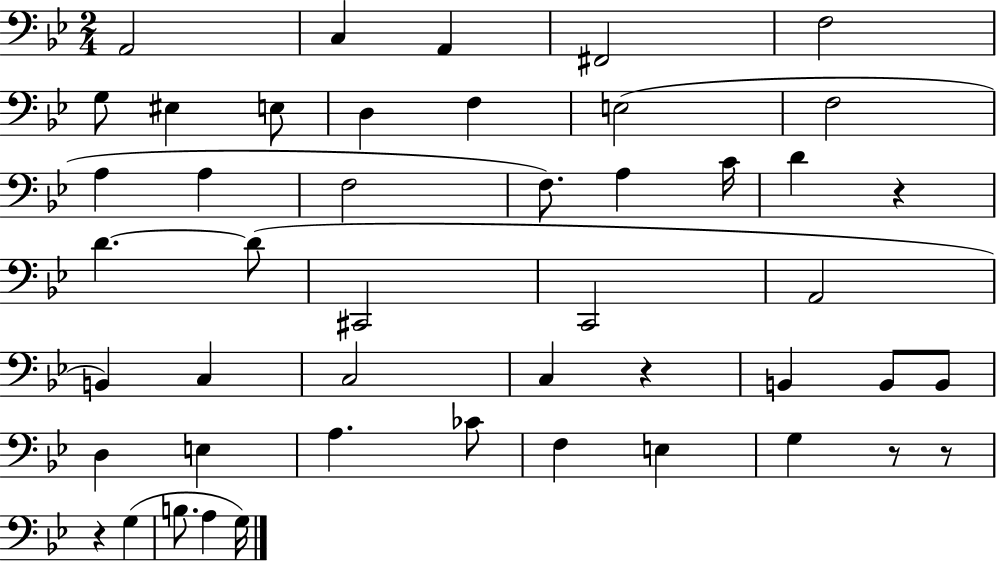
X:1
T:
M:2/4
L:1/8
K:Bb clef=bass
A,,4 | C,2 A,,2 | ^F,,4 | F,4 |
G, ^E,2 =E, | D,2 F,2 | (=E,4 | F,4 |
A,2 A,2 | F,4 | F,3/2) A,2 C/2 | D2 z2 |
D3- (D | ^C,,4 | C,,4 | A,,4 |
=B,,2) C,2 | C,4 | C,2 z2 | =B,,2 =B,, =B,, |
D,2 =E,2 | A,3 _C | F,2 =E,2 | G,2 z z |
z2 (G,2 | =B,3/2 A,2 G,/2) |]